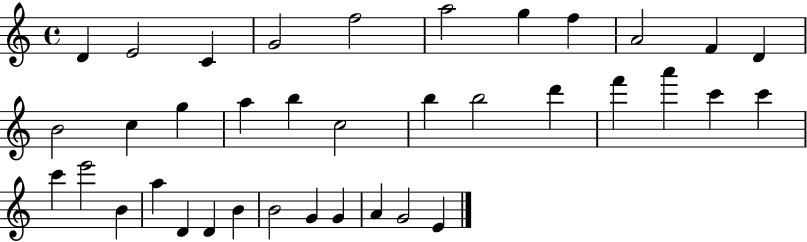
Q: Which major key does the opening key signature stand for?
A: C major